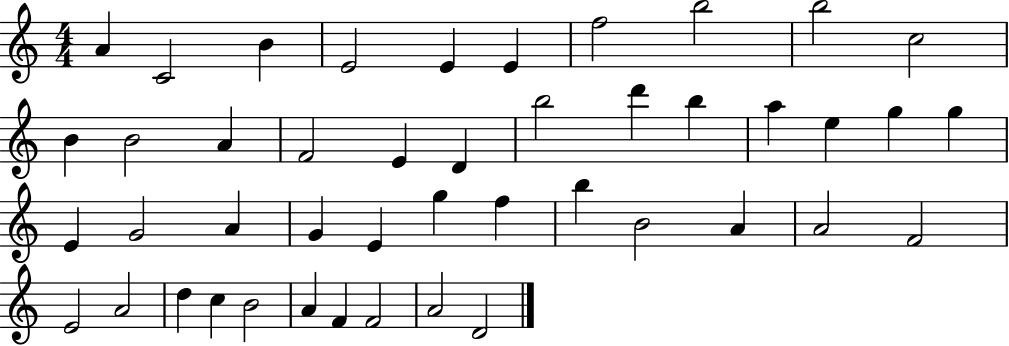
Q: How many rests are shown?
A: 0